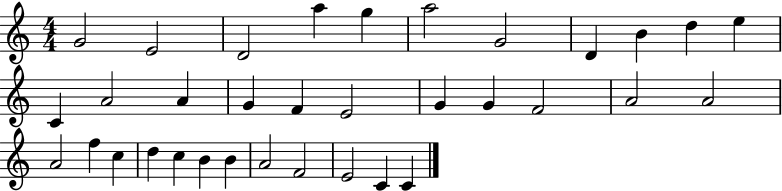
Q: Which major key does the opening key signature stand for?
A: C major